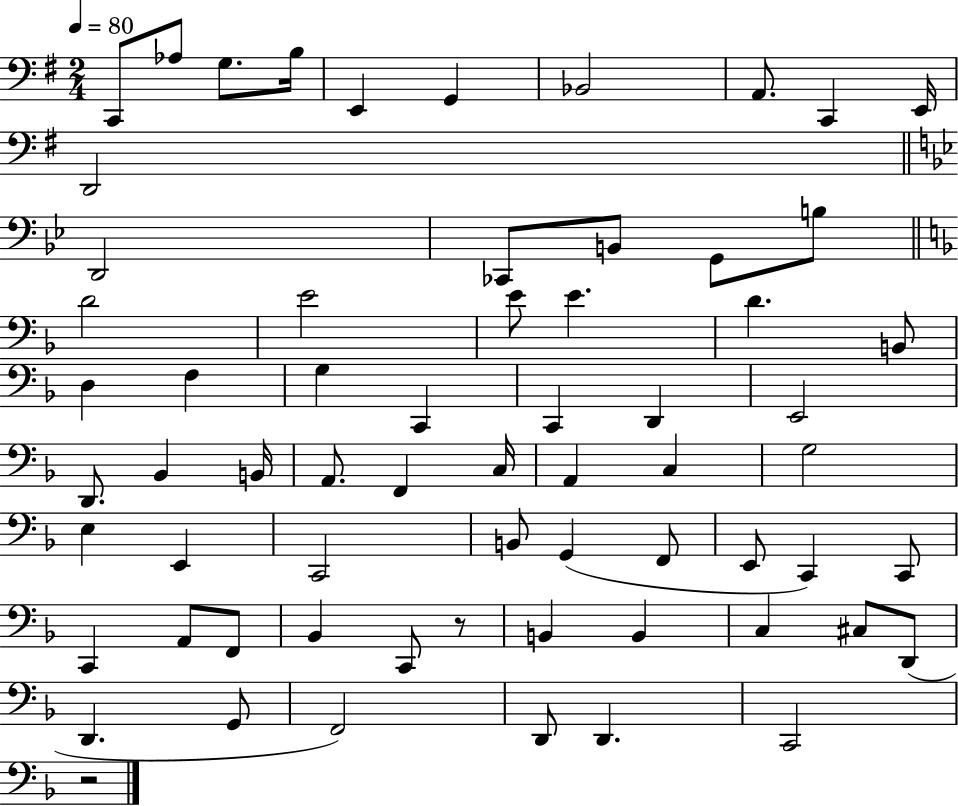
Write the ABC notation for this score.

X:1
T:
M:2/4
L:1/8
Q:1/4=80
K:G clef=bass
C,, _A, G,3/2 B,/2 | E,,2 G,,2 | _B,,4 | A,,3/2 C,,2 E,,/2 |
D,,4 ||
K:Bb clef=bass
D,,4 | _C,, =B,, G,, =B, ||
K:F clef=bass
D4 | E4 | E E3 | D3 =B,, |
D,2 F,2 | G,2 C,,2 | C,,2 D,,2 | E,,4 |
D,,3/2 B,,2 =B,,/2 | A,,3/2 F,,2 C,/2 | A,,2 C,2 | G,4 |
E,2 E,,2 | C,,4 | =B,, (G,,2 F,, | E,, C,,2) C,, |
C,,2 A,, F,, | B,,2 C,, z | =B,,2 =B,,2 | C,2 ^C, (D,, |
D,,3 G,, | F,,4) | D,, D,,3 | C,,4 |
z4 |]